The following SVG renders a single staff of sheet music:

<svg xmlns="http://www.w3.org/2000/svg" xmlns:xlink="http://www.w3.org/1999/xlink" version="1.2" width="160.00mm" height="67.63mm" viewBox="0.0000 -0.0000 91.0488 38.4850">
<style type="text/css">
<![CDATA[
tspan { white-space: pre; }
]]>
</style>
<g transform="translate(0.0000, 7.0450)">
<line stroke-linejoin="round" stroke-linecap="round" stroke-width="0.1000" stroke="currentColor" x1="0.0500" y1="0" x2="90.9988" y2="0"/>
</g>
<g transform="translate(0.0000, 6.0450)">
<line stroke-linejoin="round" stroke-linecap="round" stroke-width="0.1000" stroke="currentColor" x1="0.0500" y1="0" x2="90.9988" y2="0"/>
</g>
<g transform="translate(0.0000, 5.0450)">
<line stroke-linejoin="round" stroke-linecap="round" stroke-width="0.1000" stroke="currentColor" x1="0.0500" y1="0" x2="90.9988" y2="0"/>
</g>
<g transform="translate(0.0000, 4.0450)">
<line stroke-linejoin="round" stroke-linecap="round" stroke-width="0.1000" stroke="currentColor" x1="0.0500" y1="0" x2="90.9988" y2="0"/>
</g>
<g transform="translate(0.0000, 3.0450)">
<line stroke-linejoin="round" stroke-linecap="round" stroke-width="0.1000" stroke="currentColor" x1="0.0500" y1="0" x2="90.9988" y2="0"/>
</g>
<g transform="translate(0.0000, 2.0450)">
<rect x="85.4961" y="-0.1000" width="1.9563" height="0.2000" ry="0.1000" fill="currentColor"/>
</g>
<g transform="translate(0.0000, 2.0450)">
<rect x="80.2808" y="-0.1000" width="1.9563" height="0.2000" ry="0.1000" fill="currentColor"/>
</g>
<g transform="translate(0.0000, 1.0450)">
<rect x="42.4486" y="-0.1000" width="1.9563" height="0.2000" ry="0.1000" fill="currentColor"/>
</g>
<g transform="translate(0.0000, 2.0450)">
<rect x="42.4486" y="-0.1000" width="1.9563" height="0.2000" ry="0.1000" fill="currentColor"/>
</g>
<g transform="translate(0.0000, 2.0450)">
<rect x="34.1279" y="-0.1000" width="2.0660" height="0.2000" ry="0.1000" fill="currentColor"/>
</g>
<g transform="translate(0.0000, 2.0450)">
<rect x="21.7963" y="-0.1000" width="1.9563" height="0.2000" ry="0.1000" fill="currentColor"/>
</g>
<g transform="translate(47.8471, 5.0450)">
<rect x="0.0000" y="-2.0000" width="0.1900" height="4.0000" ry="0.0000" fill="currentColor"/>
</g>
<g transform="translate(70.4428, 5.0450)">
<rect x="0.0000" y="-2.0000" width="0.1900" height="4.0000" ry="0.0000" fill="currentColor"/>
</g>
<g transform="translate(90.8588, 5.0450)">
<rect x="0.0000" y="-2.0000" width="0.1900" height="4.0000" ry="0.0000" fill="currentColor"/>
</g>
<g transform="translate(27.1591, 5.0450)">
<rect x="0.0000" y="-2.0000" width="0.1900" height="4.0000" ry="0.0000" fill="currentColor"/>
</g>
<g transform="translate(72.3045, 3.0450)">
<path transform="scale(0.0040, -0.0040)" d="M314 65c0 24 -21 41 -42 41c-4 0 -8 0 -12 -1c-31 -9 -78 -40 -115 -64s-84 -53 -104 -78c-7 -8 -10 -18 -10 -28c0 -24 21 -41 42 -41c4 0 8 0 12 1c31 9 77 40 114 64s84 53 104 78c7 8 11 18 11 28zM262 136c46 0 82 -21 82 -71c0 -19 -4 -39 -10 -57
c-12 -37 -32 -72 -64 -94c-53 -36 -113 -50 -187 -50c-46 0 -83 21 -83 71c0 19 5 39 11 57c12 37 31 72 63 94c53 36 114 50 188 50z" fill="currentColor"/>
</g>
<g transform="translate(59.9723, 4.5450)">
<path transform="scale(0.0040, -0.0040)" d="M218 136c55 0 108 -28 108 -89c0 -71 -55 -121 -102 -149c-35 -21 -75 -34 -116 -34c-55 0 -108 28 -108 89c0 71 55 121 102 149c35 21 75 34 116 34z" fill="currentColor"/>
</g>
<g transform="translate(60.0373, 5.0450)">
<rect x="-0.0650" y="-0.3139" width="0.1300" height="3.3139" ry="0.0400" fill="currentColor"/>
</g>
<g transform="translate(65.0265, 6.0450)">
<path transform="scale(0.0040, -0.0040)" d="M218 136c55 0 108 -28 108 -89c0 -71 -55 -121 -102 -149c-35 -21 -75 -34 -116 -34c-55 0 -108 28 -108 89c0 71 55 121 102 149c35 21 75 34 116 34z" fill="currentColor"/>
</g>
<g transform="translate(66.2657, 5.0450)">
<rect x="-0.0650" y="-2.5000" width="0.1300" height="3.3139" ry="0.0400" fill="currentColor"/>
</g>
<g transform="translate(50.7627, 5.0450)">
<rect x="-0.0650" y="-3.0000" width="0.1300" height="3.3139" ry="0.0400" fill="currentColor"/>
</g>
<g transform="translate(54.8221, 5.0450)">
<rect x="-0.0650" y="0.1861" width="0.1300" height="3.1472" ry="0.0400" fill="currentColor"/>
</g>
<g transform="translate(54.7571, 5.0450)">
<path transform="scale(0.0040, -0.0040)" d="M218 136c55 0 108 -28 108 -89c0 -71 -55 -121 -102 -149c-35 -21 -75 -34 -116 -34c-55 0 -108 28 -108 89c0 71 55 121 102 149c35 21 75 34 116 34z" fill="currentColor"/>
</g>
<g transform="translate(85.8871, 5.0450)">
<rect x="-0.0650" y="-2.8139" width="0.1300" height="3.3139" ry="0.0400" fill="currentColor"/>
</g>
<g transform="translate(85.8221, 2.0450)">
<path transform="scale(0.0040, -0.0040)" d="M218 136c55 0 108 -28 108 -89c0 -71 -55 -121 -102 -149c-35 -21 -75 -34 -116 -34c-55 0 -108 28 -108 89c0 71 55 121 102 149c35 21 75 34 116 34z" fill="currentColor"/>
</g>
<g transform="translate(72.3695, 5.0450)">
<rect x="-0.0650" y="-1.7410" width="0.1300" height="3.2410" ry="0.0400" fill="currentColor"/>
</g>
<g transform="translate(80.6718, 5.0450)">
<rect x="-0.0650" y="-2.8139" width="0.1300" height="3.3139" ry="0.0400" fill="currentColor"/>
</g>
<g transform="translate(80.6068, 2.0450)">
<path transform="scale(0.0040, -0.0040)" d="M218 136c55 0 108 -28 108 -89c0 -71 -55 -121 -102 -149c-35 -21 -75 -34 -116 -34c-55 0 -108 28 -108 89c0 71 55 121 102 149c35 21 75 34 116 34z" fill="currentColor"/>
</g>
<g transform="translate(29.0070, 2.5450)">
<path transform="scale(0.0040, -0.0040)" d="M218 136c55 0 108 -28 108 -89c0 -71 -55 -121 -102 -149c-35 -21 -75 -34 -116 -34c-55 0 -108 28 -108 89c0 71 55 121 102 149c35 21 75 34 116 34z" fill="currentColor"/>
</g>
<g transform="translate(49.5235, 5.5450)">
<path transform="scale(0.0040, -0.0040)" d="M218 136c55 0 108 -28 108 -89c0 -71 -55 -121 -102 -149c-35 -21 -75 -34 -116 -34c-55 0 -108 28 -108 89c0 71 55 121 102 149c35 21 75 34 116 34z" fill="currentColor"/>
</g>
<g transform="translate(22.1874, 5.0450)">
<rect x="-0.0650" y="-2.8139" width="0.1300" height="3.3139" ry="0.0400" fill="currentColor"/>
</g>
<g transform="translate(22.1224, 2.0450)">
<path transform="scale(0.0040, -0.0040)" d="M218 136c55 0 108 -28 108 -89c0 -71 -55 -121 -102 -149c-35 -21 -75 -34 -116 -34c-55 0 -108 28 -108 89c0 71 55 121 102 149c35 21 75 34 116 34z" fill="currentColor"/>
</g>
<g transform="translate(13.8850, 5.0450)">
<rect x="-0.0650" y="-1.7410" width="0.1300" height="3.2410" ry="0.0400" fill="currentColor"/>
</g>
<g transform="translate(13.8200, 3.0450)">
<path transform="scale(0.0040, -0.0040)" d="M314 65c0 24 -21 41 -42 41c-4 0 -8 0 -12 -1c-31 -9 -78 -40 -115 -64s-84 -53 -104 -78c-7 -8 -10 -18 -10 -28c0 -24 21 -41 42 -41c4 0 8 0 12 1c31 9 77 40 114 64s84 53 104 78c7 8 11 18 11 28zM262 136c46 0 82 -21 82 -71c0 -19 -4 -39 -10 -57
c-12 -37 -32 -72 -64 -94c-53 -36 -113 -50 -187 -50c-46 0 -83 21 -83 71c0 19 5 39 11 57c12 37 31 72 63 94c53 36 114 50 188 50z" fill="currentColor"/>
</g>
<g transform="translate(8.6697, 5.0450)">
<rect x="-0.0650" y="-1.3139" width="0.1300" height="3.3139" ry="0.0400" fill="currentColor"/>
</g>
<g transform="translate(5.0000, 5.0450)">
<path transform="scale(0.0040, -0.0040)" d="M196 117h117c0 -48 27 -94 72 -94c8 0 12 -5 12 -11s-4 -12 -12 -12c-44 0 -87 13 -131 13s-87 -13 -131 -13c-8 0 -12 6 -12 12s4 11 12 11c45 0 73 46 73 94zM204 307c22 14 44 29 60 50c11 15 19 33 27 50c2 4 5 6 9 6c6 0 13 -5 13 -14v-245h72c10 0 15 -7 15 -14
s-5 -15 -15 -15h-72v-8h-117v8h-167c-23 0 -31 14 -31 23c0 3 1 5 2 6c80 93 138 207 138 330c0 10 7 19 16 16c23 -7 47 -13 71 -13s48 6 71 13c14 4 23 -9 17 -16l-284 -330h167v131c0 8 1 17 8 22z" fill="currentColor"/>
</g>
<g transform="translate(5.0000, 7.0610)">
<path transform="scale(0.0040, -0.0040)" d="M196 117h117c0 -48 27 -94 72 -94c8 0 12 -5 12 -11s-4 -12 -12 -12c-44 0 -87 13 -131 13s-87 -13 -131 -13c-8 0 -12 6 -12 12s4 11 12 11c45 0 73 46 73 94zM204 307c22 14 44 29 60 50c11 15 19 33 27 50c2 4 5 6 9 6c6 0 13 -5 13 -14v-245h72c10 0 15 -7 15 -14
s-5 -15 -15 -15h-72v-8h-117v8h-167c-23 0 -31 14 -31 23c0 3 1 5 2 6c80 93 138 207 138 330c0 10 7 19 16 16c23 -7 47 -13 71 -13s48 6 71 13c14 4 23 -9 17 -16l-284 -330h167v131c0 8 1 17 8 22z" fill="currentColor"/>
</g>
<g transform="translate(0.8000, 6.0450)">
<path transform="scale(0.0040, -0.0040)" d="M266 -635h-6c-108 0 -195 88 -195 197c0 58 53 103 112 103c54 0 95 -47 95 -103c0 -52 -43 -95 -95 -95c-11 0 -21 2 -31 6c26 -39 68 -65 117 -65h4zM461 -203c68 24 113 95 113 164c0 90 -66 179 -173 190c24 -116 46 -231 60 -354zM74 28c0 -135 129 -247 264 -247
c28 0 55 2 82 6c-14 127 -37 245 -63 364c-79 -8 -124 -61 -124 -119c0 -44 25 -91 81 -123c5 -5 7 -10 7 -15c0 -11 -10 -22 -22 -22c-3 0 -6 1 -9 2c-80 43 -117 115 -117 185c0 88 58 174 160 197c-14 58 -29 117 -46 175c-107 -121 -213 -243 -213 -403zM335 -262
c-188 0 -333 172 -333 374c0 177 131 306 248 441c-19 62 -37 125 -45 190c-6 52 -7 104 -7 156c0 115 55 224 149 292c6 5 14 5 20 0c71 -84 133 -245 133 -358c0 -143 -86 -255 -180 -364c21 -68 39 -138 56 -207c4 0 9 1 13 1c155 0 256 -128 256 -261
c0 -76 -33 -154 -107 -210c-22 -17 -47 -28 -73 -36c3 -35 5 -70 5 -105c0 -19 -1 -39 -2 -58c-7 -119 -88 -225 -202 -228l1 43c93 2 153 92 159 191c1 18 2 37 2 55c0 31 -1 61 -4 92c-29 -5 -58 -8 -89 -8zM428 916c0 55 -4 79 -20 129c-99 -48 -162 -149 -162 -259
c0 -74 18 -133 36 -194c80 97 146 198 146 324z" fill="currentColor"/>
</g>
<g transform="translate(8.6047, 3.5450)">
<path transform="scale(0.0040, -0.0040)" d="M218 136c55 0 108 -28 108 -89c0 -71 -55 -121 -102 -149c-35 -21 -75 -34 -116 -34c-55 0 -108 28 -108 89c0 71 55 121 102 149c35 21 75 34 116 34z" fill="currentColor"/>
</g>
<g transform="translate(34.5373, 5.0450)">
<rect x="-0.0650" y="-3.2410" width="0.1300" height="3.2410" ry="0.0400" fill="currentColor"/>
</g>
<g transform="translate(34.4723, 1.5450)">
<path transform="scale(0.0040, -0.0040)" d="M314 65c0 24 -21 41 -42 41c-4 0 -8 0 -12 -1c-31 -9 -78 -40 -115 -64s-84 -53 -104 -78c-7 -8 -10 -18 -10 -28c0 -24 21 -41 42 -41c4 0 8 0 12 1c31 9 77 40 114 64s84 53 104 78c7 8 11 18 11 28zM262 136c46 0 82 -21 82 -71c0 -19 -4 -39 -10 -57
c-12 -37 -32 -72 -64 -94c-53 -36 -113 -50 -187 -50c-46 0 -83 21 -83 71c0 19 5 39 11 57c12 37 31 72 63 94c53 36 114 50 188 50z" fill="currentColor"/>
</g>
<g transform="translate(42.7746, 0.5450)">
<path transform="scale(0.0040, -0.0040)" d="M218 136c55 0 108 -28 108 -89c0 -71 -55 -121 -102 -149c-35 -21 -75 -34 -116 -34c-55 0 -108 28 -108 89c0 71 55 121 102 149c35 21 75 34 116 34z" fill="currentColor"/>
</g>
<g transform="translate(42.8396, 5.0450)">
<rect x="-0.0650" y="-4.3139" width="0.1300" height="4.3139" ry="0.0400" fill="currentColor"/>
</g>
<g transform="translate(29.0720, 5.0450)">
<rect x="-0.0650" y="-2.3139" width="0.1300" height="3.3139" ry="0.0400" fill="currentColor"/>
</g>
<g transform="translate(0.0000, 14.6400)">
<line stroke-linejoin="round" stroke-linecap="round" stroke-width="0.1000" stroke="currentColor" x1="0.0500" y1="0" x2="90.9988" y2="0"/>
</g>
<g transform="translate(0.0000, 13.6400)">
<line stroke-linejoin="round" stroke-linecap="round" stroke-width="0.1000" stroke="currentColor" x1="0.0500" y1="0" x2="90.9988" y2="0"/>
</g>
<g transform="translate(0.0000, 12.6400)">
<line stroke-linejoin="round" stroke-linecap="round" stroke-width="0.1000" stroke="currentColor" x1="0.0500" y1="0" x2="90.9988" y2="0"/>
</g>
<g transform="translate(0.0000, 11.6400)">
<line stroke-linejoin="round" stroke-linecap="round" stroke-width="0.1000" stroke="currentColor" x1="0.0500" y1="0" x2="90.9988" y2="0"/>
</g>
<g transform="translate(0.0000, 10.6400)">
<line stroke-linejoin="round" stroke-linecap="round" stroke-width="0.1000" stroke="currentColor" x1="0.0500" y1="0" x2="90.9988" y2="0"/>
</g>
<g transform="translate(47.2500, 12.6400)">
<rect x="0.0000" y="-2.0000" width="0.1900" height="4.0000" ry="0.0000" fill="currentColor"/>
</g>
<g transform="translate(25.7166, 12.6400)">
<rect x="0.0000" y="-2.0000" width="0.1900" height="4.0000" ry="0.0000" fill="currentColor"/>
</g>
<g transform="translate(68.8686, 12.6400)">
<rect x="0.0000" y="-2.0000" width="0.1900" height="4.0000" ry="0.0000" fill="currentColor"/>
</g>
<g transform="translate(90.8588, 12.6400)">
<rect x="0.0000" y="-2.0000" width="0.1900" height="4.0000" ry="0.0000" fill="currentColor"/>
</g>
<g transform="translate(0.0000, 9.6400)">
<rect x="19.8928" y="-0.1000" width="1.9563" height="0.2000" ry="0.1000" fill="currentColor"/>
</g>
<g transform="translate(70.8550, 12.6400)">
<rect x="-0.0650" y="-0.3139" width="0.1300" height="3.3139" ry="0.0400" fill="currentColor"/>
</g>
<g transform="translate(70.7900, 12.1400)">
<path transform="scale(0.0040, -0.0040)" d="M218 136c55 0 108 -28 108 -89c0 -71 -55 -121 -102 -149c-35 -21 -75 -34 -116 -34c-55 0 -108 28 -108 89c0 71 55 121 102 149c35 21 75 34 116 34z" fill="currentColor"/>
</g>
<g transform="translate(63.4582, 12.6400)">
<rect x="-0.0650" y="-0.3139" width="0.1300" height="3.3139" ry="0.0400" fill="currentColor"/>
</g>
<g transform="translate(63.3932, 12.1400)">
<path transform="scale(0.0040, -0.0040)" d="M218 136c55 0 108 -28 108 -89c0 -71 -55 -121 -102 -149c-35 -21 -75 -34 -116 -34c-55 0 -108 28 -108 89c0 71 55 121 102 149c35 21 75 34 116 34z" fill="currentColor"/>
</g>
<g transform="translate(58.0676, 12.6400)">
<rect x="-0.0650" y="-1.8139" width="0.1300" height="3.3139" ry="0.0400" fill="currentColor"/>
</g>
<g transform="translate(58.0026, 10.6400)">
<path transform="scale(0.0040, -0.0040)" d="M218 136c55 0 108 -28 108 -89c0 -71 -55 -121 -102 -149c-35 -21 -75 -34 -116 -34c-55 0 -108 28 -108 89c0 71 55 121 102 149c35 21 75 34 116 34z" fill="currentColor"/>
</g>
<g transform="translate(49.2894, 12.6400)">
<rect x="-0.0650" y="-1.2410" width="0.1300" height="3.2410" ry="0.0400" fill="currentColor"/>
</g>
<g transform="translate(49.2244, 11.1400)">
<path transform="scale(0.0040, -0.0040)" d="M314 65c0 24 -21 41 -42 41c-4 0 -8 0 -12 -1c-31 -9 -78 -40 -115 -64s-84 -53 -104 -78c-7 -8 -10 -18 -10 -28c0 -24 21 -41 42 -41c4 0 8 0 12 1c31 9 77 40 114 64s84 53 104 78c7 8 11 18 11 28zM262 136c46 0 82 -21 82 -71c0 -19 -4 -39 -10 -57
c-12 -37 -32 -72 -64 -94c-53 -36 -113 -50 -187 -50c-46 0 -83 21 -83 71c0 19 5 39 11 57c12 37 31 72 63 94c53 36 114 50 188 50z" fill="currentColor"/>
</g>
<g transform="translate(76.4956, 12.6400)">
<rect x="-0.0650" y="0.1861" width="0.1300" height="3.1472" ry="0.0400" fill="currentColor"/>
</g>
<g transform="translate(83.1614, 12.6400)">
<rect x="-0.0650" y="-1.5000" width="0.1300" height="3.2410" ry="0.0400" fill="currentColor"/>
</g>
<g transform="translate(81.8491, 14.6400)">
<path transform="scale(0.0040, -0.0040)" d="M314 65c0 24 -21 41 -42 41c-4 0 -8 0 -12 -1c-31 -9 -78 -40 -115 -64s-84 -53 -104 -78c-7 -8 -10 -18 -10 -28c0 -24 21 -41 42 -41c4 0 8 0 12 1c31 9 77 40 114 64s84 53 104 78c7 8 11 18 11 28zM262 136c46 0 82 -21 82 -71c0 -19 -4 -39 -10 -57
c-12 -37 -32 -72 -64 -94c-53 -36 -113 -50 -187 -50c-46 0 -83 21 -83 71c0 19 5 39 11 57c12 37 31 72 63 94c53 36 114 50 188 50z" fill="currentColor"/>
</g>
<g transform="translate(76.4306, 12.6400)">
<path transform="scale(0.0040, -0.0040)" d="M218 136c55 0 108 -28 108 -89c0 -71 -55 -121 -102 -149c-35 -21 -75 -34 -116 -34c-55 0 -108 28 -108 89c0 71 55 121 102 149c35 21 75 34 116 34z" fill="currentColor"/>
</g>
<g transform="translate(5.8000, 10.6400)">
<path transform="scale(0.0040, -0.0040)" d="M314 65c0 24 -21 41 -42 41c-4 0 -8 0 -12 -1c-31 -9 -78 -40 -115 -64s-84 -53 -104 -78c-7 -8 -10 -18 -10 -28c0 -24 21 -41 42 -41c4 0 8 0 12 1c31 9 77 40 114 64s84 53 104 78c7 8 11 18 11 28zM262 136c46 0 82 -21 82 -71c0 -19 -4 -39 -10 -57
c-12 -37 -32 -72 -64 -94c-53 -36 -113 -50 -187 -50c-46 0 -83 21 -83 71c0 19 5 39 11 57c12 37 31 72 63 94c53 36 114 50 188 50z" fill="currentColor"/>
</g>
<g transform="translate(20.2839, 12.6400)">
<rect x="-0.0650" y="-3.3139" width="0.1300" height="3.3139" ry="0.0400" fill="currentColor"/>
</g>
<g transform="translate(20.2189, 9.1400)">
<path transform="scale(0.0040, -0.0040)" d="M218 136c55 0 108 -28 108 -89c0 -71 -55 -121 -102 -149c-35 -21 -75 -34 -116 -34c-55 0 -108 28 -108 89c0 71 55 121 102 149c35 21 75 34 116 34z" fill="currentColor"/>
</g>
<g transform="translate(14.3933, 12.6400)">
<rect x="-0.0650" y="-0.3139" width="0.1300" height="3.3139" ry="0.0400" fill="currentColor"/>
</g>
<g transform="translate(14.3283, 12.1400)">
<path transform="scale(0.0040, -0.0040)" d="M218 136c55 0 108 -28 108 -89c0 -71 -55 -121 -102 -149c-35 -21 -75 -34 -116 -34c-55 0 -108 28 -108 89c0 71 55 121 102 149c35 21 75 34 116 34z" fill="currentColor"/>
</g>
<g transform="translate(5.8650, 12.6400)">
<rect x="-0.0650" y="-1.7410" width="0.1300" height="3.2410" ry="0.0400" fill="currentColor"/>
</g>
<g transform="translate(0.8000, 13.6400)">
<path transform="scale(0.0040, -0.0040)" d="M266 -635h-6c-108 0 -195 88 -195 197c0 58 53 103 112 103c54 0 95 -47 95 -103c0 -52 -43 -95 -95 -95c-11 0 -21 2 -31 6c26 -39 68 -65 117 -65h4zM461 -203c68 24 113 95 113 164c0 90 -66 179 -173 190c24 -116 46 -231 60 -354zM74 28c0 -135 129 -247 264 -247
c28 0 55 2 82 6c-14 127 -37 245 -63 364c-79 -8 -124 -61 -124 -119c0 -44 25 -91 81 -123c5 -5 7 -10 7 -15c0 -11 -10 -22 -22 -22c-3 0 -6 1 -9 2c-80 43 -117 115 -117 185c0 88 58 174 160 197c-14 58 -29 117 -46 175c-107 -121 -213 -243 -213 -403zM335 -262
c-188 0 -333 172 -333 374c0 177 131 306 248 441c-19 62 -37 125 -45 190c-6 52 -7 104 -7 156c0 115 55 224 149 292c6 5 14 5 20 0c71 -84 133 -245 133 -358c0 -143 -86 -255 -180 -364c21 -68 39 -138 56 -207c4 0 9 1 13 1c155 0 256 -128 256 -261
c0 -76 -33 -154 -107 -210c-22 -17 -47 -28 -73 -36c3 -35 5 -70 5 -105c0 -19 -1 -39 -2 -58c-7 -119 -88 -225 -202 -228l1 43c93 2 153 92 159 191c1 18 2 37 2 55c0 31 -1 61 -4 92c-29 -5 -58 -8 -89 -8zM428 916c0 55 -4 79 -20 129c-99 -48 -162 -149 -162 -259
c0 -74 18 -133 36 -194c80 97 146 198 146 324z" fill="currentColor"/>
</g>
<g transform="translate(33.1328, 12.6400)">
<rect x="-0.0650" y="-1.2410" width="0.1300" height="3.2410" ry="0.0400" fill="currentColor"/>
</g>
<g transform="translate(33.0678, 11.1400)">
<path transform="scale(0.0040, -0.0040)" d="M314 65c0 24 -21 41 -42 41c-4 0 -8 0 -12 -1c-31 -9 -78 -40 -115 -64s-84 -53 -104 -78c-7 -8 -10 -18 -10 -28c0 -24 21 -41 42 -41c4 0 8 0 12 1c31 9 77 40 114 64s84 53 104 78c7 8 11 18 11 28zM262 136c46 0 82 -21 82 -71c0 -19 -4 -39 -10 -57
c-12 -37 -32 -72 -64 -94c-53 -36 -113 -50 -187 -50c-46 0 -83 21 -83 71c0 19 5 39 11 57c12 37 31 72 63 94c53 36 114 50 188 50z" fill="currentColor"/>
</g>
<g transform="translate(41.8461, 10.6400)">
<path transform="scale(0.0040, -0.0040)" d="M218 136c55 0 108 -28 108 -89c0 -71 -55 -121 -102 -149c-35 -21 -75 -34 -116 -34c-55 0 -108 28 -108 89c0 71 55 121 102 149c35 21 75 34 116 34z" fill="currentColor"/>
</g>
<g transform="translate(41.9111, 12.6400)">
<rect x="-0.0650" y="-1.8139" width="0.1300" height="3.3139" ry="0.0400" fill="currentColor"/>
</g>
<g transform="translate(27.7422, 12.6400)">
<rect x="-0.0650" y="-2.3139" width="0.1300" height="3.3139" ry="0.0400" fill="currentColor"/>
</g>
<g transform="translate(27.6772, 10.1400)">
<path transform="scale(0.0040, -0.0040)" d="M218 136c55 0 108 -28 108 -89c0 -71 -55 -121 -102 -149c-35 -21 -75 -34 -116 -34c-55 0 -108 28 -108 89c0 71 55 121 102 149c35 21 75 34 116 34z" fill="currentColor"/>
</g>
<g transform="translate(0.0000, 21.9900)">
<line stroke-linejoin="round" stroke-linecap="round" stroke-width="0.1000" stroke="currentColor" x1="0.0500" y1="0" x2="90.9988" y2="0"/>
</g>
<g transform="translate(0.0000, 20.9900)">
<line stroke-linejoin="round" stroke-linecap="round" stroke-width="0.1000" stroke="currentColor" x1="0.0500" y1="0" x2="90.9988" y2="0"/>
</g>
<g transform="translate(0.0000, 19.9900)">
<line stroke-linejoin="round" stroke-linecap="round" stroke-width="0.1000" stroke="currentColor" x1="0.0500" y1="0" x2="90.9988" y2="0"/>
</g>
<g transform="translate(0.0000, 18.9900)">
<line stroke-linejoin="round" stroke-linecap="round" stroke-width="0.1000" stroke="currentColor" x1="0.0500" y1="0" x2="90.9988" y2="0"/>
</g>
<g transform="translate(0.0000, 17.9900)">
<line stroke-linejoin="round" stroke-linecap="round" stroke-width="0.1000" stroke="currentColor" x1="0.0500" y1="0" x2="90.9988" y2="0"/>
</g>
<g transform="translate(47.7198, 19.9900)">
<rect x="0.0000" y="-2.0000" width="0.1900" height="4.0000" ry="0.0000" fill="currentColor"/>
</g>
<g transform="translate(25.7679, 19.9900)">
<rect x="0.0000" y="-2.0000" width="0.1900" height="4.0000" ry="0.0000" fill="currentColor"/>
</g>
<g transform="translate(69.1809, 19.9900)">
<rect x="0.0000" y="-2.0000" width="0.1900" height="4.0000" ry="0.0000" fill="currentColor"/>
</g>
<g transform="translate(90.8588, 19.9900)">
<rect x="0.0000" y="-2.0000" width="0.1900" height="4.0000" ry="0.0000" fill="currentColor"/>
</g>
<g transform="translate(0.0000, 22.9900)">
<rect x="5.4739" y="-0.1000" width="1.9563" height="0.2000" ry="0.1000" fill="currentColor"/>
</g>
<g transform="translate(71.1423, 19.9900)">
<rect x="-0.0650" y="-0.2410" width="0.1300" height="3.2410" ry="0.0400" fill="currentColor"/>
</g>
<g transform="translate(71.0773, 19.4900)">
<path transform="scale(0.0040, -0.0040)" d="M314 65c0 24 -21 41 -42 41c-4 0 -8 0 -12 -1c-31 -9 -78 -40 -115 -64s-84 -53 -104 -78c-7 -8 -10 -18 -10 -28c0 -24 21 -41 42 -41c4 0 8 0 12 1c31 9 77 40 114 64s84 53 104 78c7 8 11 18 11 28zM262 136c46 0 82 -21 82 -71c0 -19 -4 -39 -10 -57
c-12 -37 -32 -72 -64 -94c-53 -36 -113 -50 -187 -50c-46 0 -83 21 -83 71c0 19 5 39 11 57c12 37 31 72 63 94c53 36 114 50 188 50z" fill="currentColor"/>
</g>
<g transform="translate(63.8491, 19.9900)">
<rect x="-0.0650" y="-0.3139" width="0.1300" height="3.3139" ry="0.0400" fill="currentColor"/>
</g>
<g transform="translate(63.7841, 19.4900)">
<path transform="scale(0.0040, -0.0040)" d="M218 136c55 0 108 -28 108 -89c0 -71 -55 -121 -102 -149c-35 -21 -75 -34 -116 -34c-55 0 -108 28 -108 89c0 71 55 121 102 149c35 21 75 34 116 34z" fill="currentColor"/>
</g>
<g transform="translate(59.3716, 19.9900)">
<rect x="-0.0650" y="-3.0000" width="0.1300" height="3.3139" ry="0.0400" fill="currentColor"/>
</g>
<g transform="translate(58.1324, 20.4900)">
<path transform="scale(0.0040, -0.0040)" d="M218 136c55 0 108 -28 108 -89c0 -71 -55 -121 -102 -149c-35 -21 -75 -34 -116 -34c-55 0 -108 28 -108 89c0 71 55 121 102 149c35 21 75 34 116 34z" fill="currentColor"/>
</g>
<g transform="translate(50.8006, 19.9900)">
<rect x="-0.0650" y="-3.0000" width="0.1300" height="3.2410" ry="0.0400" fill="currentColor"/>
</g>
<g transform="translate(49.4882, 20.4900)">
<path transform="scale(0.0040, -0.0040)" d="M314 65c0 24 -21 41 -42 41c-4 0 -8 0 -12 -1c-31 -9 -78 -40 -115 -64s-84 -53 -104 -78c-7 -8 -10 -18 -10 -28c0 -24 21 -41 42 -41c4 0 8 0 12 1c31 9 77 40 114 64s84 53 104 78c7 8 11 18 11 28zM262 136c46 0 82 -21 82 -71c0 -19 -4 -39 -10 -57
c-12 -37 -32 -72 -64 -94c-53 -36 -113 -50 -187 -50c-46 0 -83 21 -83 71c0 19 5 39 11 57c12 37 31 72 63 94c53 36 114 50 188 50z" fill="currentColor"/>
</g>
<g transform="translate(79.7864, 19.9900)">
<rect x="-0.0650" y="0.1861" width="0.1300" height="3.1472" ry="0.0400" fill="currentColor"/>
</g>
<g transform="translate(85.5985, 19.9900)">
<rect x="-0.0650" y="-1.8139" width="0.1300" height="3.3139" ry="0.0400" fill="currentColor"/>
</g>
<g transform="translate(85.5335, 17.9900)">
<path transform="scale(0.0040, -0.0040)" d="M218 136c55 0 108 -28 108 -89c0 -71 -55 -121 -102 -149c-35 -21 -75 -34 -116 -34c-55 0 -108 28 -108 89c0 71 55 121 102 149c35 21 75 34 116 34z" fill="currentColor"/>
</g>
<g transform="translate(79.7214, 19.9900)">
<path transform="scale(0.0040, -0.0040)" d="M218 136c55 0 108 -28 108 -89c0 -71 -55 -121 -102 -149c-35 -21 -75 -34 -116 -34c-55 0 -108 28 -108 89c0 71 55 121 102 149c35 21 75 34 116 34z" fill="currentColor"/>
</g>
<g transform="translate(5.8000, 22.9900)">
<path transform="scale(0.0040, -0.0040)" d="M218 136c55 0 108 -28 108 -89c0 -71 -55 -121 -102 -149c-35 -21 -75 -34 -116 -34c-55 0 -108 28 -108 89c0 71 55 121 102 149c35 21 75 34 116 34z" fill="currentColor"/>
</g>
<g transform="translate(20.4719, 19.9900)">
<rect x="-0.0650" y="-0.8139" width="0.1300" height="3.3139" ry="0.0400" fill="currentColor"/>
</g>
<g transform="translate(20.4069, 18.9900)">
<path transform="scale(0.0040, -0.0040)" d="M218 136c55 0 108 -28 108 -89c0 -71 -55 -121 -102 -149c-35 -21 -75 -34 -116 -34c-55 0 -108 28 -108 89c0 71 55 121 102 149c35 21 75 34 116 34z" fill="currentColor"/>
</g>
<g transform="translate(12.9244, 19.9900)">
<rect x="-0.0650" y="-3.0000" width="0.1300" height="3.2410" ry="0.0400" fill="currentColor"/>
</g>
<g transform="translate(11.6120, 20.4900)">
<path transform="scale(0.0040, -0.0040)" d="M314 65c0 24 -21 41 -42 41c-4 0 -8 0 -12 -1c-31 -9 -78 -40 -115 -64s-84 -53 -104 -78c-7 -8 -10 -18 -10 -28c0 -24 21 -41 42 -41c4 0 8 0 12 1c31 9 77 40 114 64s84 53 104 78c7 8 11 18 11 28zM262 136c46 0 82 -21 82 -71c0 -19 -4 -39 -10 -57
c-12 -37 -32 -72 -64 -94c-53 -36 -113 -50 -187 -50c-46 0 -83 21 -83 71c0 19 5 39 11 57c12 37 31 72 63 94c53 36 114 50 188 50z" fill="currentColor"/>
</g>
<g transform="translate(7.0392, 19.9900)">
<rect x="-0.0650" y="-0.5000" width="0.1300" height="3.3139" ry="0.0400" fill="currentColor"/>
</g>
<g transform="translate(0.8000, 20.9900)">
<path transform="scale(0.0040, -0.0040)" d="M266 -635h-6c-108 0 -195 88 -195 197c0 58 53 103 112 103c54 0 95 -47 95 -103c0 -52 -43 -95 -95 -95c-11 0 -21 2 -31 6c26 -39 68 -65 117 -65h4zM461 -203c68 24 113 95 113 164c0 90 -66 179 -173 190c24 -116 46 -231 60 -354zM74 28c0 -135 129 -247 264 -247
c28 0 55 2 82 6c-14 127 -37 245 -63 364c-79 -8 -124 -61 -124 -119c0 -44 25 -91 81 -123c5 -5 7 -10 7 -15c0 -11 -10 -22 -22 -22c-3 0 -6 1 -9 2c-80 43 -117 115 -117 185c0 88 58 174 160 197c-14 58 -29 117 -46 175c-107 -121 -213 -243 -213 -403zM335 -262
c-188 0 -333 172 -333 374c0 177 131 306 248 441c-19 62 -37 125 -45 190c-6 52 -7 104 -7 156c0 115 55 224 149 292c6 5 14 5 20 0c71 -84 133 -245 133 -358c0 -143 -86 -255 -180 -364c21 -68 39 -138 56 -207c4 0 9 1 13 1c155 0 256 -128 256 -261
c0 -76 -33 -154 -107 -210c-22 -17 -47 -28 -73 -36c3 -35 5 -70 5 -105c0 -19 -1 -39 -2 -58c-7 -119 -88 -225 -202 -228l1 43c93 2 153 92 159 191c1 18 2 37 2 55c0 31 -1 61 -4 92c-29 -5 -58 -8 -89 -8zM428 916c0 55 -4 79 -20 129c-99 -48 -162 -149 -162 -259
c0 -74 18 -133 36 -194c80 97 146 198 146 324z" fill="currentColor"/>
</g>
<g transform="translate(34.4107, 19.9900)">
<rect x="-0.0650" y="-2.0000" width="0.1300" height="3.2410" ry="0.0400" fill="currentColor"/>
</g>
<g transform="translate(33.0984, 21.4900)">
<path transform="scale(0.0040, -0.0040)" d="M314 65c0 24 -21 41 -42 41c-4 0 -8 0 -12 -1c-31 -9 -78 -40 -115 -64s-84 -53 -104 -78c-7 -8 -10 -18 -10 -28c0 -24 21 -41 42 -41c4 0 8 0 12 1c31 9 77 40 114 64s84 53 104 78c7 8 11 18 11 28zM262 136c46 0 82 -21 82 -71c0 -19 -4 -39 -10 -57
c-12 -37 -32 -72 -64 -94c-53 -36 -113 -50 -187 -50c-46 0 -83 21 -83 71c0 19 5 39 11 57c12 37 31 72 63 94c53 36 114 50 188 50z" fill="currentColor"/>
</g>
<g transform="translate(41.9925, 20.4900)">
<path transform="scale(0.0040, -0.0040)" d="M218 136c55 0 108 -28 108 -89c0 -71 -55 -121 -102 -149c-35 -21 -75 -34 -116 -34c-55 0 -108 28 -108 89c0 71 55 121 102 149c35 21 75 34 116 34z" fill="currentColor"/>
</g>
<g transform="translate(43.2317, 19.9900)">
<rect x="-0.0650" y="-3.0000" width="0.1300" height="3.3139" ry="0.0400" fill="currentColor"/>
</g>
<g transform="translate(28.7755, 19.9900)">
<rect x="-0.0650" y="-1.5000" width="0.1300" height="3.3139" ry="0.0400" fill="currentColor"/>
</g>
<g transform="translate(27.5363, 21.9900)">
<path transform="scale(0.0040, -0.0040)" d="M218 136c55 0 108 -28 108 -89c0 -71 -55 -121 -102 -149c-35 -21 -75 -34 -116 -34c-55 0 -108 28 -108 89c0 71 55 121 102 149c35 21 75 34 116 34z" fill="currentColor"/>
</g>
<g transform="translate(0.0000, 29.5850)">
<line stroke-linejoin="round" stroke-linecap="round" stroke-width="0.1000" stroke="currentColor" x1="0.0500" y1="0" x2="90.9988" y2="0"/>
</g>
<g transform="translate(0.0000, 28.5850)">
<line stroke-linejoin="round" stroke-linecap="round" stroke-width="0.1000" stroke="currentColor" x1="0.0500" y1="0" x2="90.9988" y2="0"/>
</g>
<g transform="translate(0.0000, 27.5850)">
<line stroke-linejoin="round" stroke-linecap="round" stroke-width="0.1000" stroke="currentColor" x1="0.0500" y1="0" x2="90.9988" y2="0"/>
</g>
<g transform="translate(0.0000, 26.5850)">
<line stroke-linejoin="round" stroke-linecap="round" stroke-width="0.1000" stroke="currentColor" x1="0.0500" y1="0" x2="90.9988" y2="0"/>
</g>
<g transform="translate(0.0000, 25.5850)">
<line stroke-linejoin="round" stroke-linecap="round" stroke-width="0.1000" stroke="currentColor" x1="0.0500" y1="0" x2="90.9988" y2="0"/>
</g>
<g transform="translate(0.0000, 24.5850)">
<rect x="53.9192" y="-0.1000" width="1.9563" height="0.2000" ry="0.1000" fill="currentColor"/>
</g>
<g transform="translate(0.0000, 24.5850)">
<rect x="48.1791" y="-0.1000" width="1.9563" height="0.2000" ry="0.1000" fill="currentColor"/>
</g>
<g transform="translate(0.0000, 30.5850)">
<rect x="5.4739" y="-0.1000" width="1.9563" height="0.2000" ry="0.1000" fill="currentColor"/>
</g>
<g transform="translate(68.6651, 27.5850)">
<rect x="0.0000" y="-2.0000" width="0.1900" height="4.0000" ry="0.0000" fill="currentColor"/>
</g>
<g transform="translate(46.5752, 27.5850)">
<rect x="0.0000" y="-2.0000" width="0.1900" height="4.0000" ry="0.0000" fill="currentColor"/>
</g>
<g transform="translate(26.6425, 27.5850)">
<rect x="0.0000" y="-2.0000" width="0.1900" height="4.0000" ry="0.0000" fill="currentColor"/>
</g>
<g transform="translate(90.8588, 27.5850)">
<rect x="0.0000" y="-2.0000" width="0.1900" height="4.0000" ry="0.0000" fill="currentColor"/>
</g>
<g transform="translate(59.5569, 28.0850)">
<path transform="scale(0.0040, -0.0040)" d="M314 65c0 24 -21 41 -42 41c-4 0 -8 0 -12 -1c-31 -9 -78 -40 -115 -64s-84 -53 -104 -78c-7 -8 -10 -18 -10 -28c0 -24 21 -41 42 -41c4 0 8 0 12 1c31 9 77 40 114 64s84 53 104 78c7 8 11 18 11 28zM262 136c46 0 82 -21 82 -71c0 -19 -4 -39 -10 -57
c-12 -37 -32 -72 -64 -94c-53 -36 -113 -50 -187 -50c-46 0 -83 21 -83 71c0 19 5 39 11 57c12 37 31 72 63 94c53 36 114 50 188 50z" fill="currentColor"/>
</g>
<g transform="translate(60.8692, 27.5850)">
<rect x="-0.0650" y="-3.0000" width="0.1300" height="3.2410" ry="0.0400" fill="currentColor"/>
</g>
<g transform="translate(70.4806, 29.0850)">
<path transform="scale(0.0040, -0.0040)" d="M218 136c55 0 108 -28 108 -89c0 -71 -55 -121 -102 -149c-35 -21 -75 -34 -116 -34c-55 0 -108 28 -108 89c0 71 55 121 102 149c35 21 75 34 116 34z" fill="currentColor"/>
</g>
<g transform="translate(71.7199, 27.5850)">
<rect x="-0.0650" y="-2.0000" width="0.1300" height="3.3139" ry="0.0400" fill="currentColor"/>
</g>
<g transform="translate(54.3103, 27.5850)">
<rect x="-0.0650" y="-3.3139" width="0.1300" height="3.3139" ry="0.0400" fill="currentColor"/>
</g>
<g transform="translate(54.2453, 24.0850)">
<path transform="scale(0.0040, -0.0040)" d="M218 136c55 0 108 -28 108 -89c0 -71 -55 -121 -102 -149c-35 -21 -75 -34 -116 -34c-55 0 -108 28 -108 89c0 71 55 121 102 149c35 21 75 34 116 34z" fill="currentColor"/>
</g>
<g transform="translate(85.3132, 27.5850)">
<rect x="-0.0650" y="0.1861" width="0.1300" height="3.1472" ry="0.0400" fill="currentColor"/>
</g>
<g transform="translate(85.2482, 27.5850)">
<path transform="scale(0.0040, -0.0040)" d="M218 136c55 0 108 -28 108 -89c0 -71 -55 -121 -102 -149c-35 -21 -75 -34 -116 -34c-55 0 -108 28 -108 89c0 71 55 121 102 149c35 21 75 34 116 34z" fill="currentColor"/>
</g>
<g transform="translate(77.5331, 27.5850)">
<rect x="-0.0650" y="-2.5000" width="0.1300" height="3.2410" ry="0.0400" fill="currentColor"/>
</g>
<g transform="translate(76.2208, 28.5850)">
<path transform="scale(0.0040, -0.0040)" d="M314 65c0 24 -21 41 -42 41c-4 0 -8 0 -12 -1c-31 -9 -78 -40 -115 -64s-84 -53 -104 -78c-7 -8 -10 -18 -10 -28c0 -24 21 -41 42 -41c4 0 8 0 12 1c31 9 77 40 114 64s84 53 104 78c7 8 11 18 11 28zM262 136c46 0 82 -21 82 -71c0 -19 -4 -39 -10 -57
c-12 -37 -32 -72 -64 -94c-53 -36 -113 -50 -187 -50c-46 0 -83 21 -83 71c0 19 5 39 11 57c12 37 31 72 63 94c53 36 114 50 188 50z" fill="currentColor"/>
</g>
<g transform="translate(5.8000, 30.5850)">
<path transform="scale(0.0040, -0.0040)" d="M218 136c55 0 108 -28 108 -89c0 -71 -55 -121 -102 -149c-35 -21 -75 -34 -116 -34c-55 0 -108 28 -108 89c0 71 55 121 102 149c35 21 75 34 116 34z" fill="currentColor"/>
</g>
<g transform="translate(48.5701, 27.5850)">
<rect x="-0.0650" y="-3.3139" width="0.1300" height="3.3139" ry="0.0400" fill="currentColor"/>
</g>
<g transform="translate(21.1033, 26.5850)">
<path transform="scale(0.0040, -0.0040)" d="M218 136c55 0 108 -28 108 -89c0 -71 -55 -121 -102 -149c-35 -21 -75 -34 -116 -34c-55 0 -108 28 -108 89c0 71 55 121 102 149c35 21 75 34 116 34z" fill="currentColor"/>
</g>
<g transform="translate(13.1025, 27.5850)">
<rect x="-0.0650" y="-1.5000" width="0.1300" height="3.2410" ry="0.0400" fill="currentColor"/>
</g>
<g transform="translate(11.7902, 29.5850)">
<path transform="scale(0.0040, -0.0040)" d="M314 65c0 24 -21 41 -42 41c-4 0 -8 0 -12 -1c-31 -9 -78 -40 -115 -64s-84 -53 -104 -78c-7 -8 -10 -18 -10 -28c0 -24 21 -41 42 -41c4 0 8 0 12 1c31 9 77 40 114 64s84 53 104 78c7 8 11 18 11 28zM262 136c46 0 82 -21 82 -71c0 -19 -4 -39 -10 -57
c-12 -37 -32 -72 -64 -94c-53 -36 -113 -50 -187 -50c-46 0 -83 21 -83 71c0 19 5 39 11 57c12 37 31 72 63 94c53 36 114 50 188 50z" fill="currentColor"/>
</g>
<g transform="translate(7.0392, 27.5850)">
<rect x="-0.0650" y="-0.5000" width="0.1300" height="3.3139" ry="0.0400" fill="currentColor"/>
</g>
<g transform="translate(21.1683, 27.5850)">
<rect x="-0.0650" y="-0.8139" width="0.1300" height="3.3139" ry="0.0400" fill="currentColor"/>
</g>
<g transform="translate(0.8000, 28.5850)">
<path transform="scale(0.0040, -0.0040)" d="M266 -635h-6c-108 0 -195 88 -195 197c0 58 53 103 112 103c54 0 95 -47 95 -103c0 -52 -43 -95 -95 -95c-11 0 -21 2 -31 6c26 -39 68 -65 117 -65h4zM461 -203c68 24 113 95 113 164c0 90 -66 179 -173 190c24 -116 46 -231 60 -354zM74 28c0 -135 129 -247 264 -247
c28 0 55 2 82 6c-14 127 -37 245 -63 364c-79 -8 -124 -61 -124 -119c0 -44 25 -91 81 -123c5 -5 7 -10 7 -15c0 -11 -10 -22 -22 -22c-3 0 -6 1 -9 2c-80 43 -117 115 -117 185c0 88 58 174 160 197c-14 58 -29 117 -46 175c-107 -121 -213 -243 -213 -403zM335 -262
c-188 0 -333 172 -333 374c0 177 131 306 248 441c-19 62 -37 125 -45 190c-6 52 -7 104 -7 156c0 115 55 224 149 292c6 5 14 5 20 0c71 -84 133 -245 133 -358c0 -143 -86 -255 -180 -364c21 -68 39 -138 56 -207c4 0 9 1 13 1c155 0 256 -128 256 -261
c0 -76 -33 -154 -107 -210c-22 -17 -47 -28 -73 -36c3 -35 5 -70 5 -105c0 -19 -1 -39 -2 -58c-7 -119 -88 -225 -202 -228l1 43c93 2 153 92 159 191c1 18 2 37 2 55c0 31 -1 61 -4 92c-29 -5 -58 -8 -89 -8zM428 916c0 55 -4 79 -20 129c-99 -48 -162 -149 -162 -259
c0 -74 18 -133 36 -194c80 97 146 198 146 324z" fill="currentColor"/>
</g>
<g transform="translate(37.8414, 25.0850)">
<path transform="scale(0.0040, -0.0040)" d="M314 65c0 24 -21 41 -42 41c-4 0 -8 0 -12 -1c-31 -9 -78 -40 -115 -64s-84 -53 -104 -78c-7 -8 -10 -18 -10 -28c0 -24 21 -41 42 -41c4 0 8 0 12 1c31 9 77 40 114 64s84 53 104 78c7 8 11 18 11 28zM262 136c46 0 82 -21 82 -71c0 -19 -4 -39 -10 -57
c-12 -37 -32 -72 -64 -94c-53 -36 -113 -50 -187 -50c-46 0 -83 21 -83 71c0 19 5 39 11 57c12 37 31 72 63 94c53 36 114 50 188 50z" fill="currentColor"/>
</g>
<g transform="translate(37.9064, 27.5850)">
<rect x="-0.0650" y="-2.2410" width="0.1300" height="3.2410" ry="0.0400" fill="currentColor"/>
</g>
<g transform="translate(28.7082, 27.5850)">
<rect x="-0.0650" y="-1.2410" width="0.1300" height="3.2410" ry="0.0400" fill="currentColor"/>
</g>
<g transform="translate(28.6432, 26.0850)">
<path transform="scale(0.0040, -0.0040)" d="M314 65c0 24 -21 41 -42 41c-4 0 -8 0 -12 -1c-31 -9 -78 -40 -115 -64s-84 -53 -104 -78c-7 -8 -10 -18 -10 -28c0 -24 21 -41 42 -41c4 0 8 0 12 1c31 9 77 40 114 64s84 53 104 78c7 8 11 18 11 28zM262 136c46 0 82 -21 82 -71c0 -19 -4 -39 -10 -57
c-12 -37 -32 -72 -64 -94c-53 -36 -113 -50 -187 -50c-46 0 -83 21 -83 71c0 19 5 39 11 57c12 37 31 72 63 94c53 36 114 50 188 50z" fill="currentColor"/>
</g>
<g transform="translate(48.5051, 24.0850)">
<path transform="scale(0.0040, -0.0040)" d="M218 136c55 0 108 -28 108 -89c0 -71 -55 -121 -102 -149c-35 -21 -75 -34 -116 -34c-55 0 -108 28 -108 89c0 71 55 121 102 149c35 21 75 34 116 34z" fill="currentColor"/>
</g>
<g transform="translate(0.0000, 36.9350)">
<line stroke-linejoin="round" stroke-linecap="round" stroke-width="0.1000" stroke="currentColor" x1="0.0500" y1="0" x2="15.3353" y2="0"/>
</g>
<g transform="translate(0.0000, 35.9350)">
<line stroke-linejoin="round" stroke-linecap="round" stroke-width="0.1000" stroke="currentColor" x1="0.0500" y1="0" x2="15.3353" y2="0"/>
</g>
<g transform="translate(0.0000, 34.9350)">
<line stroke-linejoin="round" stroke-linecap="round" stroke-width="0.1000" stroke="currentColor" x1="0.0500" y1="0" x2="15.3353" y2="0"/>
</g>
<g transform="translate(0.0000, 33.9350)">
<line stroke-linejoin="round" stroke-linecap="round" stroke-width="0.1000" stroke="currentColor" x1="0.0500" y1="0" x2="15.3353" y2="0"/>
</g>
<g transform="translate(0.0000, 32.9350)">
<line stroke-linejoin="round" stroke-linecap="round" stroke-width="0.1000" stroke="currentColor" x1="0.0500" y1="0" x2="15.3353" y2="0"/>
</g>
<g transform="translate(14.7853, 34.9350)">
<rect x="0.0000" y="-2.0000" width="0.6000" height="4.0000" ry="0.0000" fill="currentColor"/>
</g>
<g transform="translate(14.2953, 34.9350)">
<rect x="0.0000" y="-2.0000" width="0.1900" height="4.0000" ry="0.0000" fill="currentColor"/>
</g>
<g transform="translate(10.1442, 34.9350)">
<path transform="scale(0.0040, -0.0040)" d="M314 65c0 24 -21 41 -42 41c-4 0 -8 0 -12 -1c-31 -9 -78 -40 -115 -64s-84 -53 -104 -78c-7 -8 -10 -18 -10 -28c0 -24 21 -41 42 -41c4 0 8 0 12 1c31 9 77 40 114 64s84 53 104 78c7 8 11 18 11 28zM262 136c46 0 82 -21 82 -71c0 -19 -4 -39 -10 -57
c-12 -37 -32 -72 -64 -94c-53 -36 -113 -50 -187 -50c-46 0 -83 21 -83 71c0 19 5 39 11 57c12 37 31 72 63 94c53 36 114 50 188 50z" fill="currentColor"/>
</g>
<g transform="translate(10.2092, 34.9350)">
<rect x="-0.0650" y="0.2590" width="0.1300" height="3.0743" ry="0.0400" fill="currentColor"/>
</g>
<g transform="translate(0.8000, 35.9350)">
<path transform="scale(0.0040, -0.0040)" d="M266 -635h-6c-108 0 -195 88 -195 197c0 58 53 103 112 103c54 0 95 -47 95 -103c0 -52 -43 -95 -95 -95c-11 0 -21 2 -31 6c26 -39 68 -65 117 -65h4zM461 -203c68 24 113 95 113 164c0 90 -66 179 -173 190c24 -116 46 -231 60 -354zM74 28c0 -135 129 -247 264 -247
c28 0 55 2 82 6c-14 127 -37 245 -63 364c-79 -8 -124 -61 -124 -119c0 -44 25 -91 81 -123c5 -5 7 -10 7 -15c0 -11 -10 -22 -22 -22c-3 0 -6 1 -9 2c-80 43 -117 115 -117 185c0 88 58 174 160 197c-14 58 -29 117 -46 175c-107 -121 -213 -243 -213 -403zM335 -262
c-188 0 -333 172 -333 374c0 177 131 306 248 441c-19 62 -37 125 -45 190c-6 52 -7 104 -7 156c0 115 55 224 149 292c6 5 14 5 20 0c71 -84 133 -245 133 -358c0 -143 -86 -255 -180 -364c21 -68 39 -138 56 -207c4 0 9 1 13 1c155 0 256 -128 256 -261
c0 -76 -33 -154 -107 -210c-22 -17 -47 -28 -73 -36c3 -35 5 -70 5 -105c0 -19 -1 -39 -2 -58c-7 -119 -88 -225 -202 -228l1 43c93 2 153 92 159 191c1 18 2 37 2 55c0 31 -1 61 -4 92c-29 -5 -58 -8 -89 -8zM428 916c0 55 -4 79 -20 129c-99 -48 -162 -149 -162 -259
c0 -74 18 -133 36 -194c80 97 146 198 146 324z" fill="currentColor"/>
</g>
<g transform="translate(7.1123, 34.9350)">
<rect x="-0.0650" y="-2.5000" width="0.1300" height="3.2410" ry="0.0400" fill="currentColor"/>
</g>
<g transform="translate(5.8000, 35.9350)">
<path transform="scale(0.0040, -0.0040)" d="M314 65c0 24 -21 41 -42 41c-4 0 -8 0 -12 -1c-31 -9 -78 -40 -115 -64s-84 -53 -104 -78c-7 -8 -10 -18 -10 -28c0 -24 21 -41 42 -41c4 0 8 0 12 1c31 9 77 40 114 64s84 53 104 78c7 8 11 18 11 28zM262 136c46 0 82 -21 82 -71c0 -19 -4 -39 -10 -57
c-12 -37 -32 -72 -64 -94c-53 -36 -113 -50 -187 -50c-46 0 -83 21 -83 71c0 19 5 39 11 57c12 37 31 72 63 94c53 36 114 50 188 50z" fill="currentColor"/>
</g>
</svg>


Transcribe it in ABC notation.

X:1
T:
M:4/4
L:1/8
K:C
e2 f4 a2 | g2 b4 d'2 | A2 B2 c2 G2 | f4 a2 a2 |
f4 c2 b2 | g2 e4 f2 | e4 f2 c2 | c2 B2 E4 |
C2 A4 d2 | E2 F4 A2 | A4 A2 c2 | c4 B2 f2 |
C2 E4 d2 | e4 g4 | b2 b2 A4 | F2 G4 B2 |
G4 B4 |]